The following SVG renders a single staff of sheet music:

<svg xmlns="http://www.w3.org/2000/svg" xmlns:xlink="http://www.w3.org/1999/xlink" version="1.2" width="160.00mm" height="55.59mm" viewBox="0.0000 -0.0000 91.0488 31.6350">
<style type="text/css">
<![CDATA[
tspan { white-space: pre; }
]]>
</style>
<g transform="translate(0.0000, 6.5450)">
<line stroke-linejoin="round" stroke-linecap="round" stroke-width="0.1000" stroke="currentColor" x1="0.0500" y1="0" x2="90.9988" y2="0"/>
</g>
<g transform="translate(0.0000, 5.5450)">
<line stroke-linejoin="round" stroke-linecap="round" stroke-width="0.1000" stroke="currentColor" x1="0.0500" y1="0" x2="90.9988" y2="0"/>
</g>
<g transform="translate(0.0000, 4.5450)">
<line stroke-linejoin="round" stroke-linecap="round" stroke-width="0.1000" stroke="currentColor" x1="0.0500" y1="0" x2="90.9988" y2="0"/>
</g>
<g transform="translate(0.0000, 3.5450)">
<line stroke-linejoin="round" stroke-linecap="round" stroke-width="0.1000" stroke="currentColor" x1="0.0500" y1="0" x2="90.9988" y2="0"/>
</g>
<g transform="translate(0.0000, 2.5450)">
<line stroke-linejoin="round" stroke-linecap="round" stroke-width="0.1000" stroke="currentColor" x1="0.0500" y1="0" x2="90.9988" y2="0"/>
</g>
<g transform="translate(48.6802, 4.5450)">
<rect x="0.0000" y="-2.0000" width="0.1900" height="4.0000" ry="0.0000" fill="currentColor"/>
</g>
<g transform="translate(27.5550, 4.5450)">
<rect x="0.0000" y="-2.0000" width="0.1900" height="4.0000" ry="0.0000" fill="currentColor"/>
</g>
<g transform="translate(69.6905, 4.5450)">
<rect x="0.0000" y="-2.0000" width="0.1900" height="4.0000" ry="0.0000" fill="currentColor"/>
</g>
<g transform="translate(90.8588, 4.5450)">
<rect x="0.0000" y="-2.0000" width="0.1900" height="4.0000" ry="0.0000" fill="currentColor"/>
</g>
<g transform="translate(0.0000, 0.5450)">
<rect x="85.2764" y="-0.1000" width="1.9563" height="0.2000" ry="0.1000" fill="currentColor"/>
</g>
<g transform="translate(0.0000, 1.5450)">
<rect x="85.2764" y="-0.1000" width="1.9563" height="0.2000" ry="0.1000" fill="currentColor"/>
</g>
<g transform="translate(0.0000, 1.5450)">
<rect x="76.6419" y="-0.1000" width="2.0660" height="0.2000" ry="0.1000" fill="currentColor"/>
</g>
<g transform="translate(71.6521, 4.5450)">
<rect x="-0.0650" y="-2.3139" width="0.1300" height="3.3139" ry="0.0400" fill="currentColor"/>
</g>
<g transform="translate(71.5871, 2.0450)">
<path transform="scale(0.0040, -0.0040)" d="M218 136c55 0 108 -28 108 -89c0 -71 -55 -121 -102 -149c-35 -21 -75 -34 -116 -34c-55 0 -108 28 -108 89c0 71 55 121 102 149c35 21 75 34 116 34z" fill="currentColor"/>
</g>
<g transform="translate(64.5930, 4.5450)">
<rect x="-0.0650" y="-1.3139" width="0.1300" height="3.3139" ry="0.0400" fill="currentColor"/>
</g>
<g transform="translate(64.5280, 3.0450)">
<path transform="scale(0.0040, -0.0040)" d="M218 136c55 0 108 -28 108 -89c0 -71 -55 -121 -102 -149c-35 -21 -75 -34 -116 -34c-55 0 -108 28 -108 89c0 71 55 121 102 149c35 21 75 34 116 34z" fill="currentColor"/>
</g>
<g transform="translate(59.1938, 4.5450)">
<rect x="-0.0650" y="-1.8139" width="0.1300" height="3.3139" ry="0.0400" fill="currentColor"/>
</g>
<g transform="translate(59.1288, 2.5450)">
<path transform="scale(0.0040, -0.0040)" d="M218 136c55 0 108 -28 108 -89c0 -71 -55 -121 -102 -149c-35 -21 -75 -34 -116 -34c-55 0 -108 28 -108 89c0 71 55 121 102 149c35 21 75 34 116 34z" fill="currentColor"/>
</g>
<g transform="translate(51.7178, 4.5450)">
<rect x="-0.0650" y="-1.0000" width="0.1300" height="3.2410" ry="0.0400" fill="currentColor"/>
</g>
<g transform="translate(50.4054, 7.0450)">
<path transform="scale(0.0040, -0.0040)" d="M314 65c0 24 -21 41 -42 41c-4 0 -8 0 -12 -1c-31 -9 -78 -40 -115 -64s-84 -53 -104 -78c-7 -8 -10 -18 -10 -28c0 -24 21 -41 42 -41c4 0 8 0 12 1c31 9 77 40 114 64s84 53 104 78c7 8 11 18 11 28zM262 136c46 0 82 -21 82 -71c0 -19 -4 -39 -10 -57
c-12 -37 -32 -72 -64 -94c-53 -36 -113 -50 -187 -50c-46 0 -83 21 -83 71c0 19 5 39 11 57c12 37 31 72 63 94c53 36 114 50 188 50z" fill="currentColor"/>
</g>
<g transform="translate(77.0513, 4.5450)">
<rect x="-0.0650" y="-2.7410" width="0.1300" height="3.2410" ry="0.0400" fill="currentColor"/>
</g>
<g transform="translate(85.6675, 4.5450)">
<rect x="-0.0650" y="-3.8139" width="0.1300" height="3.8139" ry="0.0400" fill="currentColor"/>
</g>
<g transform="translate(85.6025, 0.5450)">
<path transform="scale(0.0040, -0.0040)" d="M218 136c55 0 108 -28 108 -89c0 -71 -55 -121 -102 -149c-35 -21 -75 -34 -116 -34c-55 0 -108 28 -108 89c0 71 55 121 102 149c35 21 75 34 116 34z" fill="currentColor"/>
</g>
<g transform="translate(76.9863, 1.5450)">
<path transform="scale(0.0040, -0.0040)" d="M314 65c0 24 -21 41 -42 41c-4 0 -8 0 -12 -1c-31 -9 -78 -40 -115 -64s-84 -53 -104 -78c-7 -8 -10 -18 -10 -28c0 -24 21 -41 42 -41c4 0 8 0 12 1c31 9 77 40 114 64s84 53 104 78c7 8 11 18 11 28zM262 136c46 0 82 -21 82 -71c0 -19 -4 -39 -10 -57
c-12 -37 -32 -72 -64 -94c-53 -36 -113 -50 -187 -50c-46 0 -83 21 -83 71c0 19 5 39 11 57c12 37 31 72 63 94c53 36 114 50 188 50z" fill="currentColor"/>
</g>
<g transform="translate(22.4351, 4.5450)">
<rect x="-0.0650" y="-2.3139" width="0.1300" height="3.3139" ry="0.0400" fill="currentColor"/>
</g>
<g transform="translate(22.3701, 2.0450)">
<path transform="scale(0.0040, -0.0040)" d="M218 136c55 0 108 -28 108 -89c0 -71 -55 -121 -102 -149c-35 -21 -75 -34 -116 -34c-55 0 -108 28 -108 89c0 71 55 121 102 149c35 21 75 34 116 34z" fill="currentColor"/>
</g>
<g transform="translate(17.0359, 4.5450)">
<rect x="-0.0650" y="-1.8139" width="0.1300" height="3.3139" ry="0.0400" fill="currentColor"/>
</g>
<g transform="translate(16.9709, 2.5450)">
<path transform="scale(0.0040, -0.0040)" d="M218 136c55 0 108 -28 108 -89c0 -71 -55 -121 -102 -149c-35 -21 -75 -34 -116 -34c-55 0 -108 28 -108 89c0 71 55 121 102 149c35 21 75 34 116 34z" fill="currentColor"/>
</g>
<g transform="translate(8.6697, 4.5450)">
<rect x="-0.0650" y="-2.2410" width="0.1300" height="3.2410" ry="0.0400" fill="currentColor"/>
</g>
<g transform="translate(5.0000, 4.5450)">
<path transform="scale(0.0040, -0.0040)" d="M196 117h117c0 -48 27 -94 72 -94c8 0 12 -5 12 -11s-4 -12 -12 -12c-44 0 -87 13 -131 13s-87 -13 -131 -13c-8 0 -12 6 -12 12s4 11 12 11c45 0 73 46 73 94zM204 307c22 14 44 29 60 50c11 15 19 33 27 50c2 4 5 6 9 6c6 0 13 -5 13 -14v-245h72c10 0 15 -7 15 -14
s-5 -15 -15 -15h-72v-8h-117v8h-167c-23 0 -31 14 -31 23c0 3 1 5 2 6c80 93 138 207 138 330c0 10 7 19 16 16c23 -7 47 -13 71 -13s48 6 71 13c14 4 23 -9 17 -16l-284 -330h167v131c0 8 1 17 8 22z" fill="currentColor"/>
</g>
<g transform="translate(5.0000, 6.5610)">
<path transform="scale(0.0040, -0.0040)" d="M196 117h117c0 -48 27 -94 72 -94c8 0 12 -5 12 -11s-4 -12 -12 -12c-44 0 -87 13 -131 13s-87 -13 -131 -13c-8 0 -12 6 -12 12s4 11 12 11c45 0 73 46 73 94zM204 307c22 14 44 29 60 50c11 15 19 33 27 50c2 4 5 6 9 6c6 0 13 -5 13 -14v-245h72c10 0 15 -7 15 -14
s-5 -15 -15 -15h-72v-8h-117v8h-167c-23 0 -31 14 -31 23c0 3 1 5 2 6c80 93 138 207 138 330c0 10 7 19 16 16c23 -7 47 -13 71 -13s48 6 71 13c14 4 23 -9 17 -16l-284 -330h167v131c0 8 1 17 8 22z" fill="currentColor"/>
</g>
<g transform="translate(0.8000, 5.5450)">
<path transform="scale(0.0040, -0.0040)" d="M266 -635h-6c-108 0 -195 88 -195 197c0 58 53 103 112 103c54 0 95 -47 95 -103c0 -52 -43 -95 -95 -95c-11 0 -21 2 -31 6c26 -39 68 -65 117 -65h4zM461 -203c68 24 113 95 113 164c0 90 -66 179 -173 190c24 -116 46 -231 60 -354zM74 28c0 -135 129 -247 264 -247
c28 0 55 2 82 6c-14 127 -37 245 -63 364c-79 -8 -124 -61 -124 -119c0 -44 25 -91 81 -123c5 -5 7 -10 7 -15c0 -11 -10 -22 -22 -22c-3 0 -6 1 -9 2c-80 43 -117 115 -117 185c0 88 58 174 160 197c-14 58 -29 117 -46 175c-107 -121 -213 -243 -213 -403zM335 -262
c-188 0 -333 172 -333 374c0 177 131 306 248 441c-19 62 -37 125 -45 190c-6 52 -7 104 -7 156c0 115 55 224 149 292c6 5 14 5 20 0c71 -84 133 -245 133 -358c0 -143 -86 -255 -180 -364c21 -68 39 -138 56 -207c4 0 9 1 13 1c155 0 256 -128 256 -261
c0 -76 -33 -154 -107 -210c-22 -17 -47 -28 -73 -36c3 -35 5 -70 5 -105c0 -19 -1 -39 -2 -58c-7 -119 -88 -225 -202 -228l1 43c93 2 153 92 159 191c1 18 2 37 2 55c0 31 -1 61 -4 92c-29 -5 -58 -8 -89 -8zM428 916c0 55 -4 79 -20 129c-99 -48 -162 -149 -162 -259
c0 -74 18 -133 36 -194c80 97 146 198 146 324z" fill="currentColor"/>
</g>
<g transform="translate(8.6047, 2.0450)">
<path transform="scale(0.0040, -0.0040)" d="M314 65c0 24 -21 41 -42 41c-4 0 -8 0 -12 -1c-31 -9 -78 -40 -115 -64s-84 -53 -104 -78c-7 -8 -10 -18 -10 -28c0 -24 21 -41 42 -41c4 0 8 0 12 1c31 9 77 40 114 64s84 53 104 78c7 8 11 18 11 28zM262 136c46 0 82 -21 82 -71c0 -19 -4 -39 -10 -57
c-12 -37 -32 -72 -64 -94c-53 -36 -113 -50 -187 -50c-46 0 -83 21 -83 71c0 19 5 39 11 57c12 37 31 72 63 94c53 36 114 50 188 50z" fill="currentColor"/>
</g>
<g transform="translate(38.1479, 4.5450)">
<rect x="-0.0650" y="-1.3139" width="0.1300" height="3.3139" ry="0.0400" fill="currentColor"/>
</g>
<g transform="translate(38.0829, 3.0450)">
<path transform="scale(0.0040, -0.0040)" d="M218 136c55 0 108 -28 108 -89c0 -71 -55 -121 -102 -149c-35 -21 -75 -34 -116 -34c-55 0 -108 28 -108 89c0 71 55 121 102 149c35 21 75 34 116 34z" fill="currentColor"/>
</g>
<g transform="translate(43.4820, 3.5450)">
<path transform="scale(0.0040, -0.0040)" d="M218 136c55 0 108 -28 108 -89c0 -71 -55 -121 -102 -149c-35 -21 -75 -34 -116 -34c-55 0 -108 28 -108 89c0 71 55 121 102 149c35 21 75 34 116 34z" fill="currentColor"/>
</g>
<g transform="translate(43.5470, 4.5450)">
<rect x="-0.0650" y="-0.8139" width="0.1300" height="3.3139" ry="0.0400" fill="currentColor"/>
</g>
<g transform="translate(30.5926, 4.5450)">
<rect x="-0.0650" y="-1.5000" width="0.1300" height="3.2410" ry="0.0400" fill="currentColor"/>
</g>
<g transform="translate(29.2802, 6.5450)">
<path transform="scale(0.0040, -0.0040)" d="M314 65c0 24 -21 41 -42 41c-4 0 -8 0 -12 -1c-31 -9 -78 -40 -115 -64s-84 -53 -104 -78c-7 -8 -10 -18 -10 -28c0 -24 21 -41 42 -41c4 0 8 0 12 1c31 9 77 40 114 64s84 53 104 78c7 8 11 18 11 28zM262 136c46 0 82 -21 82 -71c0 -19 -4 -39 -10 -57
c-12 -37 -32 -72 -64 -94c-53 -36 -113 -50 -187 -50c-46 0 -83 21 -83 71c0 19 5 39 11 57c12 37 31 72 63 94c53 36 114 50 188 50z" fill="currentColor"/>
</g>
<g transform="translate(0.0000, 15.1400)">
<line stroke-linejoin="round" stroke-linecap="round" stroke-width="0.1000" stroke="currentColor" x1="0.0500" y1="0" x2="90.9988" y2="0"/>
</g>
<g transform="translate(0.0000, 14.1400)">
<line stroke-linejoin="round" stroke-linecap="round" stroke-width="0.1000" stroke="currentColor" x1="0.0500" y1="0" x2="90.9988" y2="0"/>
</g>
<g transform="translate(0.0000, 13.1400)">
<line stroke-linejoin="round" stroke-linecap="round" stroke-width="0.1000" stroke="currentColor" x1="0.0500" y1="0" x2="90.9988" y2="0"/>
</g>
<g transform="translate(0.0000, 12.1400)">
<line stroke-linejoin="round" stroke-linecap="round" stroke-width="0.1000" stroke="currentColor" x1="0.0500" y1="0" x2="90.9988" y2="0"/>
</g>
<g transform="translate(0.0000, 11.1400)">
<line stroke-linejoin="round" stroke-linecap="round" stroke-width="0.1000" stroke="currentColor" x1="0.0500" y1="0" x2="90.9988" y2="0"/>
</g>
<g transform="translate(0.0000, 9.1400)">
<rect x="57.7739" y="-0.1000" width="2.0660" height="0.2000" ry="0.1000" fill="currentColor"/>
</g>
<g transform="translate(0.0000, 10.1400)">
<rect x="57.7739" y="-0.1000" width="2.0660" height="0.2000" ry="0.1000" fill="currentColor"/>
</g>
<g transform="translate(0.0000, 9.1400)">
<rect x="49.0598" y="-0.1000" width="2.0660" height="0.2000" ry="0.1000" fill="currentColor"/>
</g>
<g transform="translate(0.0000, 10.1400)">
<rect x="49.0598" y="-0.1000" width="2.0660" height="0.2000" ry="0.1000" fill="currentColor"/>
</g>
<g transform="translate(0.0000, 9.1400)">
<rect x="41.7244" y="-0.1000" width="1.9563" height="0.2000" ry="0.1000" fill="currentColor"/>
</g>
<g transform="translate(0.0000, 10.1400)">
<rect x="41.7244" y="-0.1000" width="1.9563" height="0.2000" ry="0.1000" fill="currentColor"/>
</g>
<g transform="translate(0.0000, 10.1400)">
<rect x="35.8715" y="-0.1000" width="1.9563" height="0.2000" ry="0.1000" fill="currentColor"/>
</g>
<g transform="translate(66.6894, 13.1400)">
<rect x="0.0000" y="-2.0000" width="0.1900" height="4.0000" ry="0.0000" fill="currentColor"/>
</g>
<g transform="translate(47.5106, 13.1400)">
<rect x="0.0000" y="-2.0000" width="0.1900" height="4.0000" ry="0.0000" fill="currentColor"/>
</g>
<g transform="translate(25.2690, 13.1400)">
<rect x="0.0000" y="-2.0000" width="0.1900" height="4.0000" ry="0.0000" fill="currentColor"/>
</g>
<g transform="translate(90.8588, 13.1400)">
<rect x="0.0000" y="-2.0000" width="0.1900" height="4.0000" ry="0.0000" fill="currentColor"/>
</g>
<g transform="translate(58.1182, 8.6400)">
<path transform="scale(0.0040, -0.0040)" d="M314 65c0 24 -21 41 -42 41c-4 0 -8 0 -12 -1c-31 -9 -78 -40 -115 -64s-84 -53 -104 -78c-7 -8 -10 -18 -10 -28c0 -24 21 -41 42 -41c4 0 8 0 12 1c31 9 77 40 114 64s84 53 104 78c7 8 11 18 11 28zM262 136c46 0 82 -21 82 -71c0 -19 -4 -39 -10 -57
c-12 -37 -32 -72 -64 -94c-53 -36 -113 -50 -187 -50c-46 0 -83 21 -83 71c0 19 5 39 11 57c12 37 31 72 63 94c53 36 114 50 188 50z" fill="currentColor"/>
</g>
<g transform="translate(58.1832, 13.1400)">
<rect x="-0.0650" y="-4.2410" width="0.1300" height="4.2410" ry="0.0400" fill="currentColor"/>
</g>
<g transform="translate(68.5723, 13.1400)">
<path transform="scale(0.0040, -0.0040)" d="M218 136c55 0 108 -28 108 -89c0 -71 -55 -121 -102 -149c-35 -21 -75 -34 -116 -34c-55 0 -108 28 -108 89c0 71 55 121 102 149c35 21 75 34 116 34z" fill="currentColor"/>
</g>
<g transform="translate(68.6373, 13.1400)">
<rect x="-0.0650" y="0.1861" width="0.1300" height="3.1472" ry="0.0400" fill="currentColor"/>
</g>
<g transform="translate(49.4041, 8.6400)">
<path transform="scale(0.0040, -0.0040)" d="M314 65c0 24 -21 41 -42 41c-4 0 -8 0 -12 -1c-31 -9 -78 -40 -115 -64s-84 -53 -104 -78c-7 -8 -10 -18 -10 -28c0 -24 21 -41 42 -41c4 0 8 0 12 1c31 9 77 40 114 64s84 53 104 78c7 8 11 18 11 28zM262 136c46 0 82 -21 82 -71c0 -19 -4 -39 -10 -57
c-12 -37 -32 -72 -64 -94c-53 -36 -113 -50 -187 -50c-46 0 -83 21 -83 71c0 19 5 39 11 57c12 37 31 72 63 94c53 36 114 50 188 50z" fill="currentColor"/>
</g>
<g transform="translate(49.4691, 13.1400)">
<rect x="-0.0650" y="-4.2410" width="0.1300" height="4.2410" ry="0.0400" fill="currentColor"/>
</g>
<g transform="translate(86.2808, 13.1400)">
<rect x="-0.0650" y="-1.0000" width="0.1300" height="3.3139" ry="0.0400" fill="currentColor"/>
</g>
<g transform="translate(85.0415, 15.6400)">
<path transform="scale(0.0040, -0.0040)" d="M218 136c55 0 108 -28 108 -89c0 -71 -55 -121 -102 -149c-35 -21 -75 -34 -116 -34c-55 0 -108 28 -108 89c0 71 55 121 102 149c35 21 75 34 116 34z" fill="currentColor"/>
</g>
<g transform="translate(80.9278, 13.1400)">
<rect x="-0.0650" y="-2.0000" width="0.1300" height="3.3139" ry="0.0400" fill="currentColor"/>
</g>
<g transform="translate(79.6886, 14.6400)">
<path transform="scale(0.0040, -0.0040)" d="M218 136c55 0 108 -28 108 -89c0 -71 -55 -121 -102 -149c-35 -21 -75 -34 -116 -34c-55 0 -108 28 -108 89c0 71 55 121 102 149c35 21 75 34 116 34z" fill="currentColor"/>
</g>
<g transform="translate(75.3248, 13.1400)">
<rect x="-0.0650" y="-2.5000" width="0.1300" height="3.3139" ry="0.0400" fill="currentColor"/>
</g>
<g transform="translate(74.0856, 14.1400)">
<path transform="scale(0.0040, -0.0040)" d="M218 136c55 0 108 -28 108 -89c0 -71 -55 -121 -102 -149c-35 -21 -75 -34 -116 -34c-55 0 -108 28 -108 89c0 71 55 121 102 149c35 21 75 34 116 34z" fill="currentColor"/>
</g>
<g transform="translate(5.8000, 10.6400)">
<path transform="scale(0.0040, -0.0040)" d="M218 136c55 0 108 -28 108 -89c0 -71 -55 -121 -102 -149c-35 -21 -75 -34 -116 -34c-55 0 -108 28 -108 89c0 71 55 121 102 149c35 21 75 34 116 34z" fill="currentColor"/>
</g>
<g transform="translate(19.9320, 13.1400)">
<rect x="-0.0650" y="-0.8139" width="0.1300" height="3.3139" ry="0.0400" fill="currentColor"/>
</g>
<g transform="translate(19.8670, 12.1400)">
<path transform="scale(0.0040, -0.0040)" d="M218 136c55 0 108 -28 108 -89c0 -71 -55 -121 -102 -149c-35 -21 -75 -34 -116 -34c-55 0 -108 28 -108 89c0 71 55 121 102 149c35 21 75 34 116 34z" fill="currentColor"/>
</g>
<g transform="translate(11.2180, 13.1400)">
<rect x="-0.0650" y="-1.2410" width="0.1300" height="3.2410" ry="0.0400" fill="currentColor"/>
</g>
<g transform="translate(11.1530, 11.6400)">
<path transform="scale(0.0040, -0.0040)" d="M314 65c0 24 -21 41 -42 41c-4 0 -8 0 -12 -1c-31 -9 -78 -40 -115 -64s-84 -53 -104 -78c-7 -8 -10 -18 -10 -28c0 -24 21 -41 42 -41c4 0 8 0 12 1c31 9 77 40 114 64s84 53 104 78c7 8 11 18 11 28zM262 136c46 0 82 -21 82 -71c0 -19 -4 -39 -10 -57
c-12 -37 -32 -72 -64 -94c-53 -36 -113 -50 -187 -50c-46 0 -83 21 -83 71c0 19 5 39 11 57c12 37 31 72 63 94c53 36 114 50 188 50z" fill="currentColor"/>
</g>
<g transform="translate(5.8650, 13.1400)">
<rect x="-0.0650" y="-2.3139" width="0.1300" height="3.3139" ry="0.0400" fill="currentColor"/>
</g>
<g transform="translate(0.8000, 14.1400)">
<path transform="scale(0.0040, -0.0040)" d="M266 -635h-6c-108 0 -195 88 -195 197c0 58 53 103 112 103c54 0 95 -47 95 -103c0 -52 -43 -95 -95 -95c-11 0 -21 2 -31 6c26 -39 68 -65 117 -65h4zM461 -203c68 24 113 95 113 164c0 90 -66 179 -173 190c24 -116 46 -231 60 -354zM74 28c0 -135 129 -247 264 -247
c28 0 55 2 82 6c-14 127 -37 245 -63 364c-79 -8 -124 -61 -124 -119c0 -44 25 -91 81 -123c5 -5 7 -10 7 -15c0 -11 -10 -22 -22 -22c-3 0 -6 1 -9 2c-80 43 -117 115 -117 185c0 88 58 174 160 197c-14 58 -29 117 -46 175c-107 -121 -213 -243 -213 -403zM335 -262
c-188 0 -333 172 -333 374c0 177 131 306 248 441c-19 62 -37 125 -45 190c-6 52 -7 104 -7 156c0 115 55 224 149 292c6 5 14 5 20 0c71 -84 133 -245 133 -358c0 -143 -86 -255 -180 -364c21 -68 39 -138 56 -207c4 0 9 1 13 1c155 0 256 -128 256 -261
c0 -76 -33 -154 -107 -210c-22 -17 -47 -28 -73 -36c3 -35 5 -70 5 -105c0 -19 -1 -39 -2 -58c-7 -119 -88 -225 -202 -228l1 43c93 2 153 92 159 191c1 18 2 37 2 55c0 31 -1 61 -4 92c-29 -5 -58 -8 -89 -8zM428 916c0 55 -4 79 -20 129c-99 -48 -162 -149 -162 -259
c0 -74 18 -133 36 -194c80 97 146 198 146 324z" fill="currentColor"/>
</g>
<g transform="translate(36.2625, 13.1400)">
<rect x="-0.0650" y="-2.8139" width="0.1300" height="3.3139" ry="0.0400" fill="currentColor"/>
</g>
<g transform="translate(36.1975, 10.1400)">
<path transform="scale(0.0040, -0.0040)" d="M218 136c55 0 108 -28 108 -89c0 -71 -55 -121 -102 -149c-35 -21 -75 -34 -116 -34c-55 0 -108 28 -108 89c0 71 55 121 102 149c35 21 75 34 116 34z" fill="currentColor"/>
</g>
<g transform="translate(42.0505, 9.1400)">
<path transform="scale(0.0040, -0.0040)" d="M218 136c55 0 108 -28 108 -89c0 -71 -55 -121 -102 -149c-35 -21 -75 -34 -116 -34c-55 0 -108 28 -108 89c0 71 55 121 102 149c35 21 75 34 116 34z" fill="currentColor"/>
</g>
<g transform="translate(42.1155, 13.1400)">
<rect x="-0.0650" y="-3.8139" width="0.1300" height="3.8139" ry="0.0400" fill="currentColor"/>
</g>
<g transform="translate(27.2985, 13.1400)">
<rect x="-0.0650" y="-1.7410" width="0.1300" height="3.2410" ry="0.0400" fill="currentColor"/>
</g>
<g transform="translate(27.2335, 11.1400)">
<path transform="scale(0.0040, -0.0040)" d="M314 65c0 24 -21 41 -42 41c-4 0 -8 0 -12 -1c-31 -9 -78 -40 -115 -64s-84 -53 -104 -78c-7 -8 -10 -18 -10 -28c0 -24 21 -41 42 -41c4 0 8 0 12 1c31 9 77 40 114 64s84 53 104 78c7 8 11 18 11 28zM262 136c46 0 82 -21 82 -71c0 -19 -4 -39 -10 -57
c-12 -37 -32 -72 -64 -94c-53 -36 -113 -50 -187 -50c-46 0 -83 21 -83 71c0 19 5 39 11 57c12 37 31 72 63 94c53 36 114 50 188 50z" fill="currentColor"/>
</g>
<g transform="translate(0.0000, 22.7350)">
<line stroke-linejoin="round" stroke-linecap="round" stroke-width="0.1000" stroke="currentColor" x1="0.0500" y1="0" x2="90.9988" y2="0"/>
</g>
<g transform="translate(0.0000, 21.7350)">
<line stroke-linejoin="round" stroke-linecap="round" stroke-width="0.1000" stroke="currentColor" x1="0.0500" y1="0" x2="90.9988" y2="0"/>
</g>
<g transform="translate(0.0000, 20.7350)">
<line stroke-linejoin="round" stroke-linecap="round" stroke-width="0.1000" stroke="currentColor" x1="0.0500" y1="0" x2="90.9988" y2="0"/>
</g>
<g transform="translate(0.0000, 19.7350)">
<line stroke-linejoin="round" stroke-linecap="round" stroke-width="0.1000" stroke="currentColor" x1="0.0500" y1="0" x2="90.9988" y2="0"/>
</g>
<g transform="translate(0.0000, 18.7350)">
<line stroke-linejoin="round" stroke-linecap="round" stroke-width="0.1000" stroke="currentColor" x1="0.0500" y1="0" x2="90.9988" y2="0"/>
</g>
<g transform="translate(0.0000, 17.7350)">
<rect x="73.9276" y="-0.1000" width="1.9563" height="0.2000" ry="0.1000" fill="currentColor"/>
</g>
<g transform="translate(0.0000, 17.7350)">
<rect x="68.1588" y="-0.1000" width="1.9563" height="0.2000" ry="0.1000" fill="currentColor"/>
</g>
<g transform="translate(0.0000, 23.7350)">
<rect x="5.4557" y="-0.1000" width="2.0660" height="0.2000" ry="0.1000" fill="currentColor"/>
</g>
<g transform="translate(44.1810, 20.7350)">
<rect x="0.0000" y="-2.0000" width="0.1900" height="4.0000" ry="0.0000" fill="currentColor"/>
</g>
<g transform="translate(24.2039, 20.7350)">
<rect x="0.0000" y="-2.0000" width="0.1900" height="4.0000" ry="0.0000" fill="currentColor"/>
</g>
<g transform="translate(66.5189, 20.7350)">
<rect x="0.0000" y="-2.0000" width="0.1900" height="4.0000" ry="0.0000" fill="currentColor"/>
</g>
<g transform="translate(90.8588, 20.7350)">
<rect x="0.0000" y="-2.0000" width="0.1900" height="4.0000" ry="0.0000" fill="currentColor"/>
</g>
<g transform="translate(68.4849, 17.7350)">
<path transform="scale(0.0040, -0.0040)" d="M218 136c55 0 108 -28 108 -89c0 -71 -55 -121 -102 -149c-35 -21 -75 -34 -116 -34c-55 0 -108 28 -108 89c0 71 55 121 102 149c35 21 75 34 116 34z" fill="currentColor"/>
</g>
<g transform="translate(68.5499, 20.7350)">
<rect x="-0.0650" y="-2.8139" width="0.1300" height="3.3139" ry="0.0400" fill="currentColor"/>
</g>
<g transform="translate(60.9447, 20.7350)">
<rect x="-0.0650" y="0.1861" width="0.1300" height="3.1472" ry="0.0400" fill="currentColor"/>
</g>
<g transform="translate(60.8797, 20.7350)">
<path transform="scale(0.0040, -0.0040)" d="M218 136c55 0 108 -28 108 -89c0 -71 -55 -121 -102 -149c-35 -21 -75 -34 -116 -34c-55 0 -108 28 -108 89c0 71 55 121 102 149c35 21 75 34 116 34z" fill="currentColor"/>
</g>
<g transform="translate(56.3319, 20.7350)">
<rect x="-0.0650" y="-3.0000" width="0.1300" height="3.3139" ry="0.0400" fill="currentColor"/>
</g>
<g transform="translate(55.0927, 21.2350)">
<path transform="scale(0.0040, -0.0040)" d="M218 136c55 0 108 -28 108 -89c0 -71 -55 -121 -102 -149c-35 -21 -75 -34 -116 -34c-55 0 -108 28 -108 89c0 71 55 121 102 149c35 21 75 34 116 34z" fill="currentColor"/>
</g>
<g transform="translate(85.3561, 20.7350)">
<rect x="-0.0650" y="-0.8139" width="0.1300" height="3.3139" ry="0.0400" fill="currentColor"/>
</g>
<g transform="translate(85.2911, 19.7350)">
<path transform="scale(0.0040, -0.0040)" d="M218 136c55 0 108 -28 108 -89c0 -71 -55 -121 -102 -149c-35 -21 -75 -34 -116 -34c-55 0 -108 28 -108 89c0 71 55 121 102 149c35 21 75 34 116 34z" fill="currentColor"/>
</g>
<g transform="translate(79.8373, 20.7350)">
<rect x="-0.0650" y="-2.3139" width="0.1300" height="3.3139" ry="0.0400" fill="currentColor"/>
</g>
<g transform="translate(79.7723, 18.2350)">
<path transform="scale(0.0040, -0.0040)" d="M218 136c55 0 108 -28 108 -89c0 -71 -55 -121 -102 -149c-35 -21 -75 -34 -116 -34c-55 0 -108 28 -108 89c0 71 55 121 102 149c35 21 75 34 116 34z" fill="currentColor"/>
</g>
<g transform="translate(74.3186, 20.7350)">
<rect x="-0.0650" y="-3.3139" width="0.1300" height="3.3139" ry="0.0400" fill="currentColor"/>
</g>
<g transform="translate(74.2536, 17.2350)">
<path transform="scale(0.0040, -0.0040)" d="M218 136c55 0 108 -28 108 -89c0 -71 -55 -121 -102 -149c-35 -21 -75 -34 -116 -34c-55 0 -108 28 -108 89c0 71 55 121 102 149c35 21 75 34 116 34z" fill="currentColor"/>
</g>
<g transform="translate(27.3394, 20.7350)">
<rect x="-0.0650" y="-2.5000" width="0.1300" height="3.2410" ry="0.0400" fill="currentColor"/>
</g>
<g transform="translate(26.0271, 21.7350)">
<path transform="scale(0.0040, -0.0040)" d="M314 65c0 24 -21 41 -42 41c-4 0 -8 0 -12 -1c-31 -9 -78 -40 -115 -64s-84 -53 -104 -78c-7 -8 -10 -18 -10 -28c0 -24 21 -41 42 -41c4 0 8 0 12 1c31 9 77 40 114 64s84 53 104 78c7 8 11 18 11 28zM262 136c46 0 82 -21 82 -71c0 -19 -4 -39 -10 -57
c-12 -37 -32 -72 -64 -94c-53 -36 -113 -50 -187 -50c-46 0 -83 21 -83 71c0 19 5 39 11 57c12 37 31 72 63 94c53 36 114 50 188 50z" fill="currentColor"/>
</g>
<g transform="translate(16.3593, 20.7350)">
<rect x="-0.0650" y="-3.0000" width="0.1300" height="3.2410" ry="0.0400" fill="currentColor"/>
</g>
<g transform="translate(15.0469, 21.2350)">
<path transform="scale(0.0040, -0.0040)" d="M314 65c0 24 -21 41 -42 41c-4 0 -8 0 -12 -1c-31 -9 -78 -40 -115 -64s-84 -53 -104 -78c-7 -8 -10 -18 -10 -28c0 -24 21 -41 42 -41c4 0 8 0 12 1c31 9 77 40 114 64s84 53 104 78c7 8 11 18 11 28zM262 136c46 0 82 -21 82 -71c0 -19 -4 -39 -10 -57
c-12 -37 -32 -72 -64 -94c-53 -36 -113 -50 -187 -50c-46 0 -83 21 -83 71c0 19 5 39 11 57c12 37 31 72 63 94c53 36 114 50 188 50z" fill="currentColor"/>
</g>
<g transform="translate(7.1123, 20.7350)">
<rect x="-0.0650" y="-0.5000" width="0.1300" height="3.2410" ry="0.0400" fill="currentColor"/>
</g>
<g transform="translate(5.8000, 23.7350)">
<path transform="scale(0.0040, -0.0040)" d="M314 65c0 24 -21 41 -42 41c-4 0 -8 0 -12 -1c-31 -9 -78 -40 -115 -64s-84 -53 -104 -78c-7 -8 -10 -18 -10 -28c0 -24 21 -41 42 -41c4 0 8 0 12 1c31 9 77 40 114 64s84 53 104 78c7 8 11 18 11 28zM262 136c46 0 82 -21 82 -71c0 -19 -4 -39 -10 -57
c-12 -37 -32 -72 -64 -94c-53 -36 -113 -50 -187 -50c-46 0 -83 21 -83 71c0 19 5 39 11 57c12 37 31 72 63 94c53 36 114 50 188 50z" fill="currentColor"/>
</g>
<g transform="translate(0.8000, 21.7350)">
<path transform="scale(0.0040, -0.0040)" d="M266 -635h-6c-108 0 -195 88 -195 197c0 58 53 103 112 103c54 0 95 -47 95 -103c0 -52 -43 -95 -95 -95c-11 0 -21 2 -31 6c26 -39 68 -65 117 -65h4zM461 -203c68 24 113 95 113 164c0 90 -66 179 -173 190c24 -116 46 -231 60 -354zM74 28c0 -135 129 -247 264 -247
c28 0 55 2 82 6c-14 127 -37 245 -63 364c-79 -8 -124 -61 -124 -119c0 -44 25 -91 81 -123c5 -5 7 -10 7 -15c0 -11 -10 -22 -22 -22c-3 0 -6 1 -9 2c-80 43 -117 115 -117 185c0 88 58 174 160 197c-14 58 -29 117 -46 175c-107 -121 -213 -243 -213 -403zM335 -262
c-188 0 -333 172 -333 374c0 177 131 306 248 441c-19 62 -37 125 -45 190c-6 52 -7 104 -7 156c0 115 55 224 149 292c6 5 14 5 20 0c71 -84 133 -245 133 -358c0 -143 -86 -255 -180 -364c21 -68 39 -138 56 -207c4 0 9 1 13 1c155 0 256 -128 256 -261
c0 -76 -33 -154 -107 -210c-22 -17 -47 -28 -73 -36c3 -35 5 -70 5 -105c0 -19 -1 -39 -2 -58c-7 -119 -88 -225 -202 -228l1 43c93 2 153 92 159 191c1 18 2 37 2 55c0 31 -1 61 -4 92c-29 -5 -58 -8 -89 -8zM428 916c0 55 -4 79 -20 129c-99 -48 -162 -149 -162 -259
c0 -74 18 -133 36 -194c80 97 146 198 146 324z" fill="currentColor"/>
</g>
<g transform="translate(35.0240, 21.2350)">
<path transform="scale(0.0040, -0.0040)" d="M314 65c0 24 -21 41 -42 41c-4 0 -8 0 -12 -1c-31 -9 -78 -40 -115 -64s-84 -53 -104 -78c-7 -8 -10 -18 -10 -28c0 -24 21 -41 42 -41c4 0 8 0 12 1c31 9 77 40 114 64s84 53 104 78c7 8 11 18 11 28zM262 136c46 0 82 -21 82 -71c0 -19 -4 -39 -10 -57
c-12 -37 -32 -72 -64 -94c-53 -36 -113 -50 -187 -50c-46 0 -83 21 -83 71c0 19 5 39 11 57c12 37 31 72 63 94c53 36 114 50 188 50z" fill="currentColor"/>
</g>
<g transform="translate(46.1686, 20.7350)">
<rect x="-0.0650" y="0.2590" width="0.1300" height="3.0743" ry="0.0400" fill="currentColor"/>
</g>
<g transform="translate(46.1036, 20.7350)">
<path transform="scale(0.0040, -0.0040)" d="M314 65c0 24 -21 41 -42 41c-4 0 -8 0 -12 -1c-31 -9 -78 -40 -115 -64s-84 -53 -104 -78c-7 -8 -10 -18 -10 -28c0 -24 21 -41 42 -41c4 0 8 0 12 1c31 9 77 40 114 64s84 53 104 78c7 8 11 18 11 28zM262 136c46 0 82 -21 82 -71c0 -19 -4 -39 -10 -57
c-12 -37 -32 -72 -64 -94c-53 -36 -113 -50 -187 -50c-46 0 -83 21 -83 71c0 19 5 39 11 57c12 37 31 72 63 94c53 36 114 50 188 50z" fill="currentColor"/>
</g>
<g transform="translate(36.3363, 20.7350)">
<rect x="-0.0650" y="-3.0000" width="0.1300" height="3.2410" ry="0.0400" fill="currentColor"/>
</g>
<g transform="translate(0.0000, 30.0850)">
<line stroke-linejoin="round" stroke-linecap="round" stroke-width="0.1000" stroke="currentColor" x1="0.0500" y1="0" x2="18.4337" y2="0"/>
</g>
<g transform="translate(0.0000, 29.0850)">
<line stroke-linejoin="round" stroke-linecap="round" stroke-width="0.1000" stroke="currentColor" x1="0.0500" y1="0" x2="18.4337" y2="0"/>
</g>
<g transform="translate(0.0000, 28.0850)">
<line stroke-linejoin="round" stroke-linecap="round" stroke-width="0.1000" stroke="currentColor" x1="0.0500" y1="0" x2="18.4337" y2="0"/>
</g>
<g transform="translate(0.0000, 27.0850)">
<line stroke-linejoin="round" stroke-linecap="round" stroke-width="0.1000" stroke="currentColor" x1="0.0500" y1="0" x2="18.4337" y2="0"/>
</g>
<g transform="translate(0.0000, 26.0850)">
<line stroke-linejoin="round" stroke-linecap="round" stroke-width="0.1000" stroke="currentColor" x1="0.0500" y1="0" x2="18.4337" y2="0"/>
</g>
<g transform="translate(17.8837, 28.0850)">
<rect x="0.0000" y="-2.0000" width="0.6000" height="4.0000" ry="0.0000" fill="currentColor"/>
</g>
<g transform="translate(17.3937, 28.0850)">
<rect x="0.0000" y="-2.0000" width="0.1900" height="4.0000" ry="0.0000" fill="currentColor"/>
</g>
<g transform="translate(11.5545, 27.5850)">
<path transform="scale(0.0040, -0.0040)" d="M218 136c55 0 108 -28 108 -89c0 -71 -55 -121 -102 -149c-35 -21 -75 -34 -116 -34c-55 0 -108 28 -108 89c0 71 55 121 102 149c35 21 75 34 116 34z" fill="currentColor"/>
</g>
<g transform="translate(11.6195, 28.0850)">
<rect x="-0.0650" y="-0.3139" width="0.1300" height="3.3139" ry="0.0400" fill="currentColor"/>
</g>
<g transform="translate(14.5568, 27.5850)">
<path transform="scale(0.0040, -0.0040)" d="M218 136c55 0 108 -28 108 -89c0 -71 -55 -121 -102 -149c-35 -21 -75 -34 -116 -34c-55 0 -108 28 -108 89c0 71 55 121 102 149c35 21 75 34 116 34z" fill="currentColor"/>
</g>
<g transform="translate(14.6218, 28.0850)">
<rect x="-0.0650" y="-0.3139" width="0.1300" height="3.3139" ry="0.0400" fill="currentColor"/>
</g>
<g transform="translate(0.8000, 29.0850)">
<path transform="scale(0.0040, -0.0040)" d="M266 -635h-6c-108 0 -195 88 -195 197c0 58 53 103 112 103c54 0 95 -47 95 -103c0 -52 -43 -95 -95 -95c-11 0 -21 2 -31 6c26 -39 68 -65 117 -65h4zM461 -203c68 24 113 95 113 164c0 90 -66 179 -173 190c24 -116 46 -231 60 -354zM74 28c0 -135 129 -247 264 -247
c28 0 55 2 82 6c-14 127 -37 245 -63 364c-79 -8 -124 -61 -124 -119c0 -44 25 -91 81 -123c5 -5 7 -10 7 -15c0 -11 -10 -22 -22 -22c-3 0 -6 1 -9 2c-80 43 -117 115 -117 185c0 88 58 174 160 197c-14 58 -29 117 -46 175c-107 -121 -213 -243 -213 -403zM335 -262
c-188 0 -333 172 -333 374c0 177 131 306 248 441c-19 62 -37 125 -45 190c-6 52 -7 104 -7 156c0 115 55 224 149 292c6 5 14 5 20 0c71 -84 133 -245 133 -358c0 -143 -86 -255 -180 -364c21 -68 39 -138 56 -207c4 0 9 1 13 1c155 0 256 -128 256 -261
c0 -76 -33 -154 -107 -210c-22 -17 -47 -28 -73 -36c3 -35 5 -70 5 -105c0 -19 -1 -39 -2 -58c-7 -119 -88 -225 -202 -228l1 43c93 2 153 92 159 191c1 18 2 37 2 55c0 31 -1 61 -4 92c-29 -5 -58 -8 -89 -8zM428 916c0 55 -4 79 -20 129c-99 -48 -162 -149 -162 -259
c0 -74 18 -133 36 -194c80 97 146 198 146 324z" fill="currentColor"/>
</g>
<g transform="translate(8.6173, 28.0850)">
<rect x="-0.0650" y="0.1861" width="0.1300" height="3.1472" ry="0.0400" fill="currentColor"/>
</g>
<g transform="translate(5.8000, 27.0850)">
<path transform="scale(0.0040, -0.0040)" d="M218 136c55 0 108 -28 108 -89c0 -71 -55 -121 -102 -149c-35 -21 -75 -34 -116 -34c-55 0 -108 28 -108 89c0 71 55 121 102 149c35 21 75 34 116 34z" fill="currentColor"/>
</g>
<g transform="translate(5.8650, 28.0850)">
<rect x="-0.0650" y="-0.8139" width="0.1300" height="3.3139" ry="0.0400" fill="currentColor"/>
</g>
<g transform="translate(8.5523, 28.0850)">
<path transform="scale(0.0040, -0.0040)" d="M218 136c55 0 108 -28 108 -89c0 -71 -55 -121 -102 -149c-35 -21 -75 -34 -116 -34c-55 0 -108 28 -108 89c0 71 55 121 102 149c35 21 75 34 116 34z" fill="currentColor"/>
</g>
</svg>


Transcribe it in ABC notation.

X:1
T:
M:4/4
L:1/8
K:C
g4 f2 g2 | E4 e2 d2 | D4 f2 e2 | g2 a4 c'2 |
g2 e4 d2 | f4 a2 c'2 | d'4 d'4 | B2 G2 F2 D2 |
C4 A4 | G4 A4 | B4 A2 B2 | a2 b2 g2 d2 |
d2 B2 c2 c2 |]